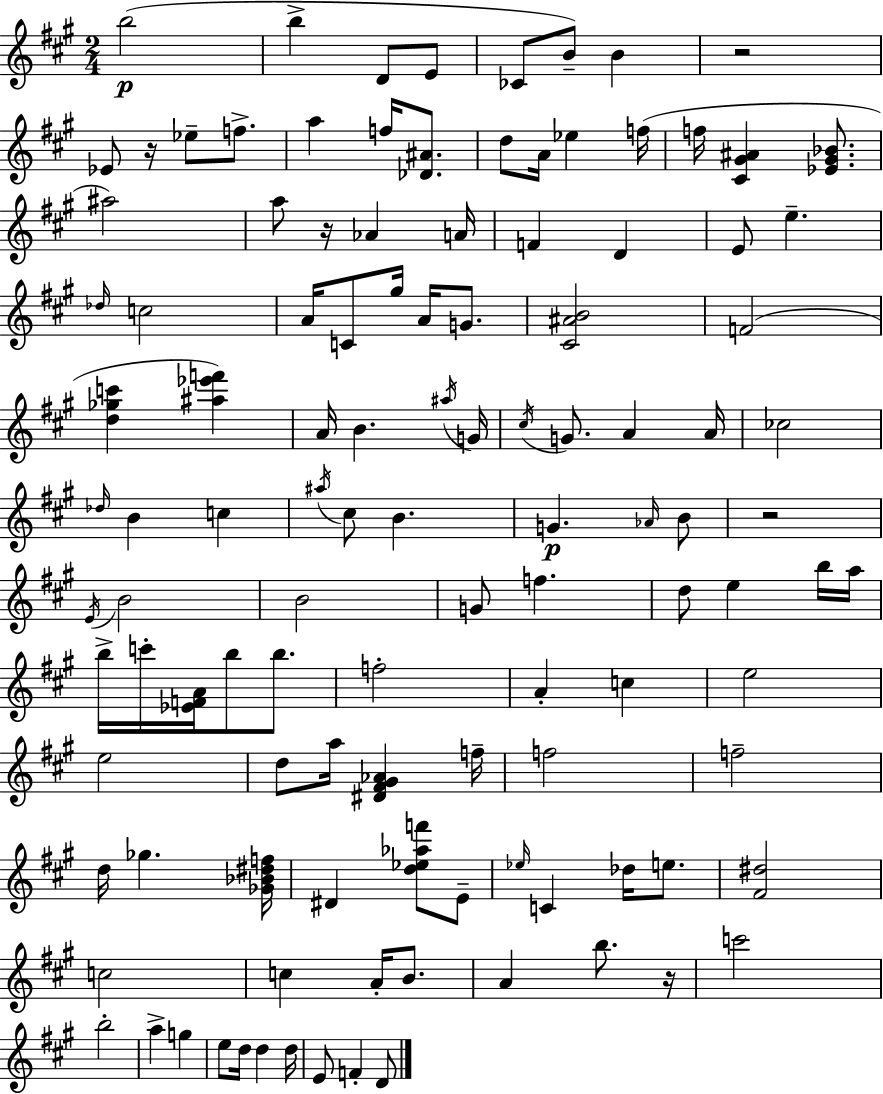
{
  \clef treble
  \numericTimeSignature
  \time 2/4
  \key a \major
  b''2(\p | b''4-> d'8 e'8 | ces'8 b'8--) b'4 | r2 | \break ees'8 r16 ees''8-- f''8.-> | a''4 f''16 <des' ais'>8. | d''8 a'16 ees''4 f''16( | f''16 <cis' gis' ais'>4 <ees' gis' bes'>8. | \break ais''2) | a''8 r16 aes'4 a'16 | f'4 d'4 | e'8 e''4.-- | \break \grace { des''16 } c''2 | a'16 c'8 gis''16 a'16 g'8. | <cis' ais' b'>2 | f'2( | \break <d'' ges'' c'''>4 <ais'' ees''' f'''>4) | a'16 b'4. \acciaccatura { ais''16 } g'16 | \acciaccatura { cis''16 } g'8. a'4 a'16 | ces''2 | \break \grace { des''16 } b'4 c''4 | \acciaccatura { ais''16 } cis''8 b'4. | g'4.\p \grace { aes'16 } b'8 | r2 | \break \acciaccatura { e'16 } b'2 | b'2 | g'8 f''4. | d''8 e''4 b''16 a''16 | \break b''16-> c'''16-. <ees' f' a'>16 b''8 b''8. | f''2-. | a'4-. c''4 | e''2 | \break e''2 | d''8 a''16 <dis' fis' gis' aes'>4 f''16-- | f''2 | f''2-- | \break d''16 ges''4. <ges' bes' dis'' f''>16 | dis'4 <d'' ees'' aes'' f'''>8 e'8-- | \grace { ees''16 } c'4 des''16 e''8. | <fis' dis''>2 | \break c''2 | c''4 a'16-. b'8. | a'4 b''8. r16 | c'''2 | \break b''2-. | a''4-> g''4 | e''8 d''16 d''4 d''16 | e'8 f'4-. d'8 | \break \bar "|."
}